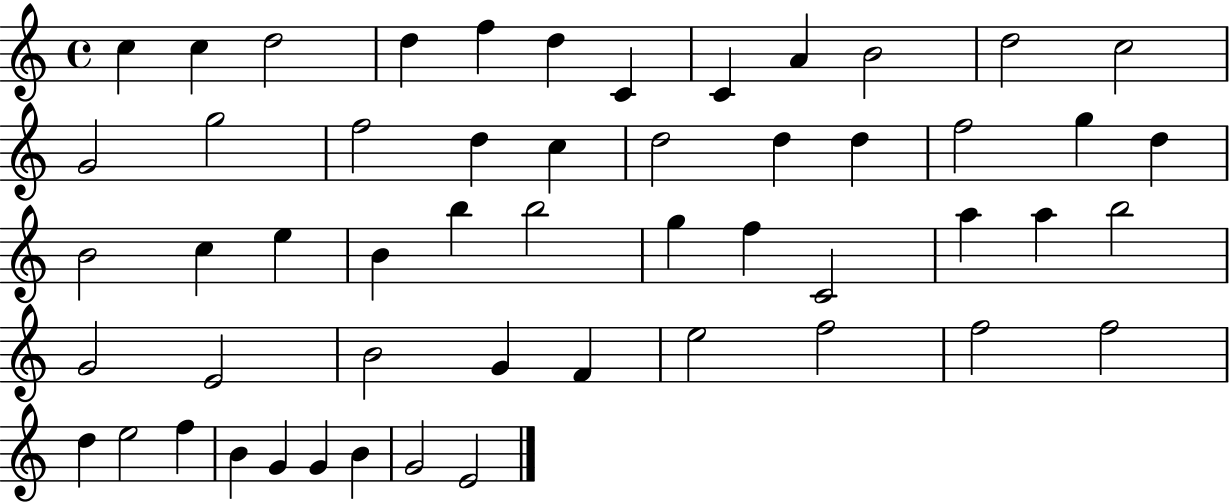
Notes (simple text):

C5/q C5/q D5/h D5/q F5/q D5/q C4/q C4/q A4/q B4/h D5/h C5/h G4/h G5/h F5/h D5/q C5/q D5/h D5/q D5/q F5/h G5/q D5/q B4/h C5/q E5/q B4/q B5/q B5/h G5/q F5/q C4/h A5/q A5/q B5/h G4/h E4/h B4/h G4/q F4/q E5/h F5/h F5/h F5/h D5/q E5/h F5/q B4/q G4/q G4/q B4/q G4/h E4/h